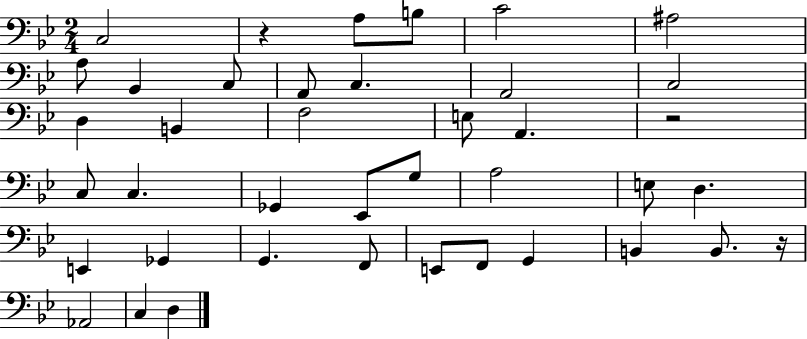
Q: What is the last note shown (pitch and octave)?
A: D3